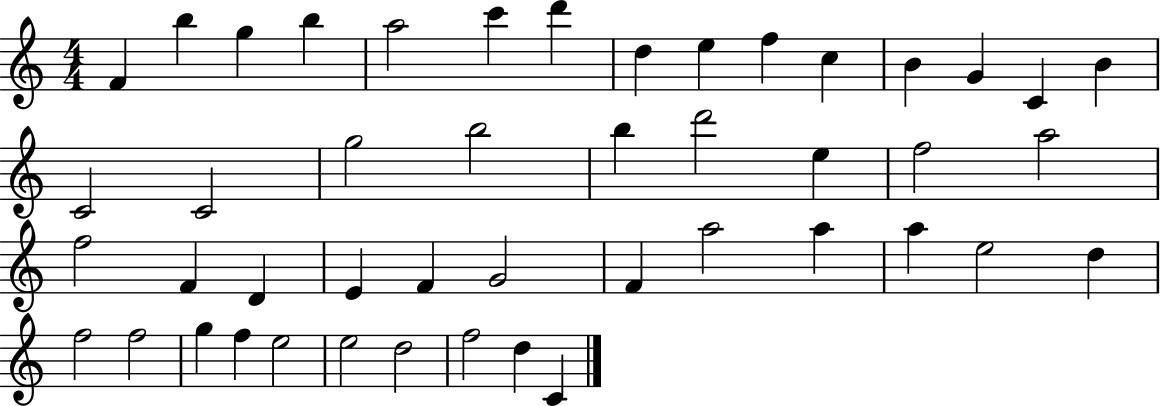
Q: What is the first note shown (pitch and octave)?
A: F4